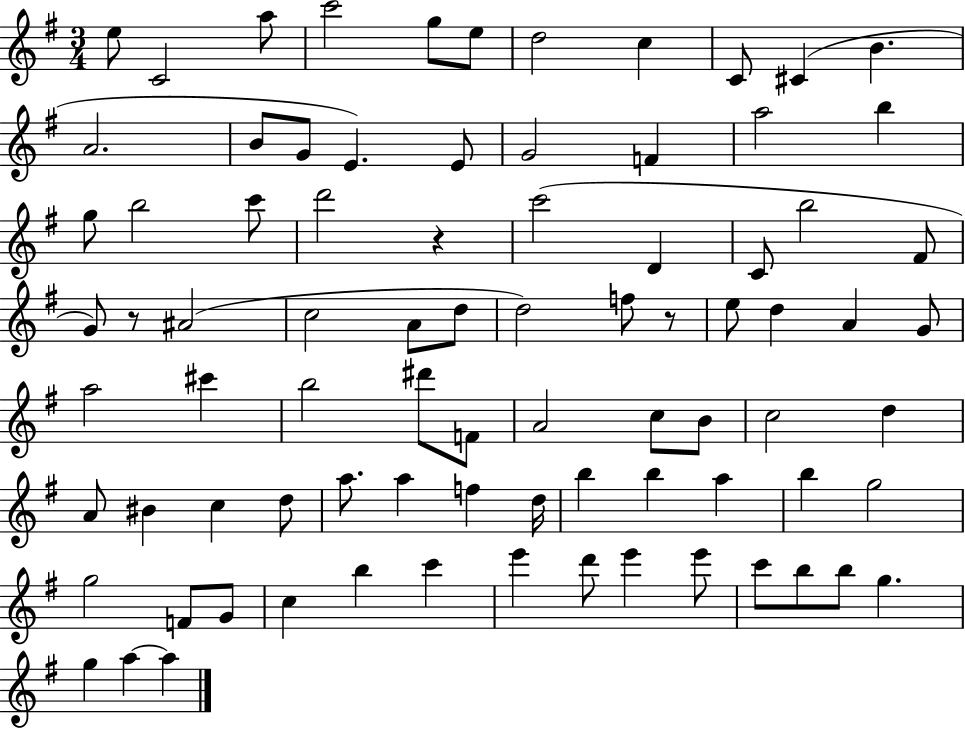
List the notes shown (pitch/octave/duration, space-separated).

E5/e C4/h A5/e C6/h G5/e E5/e D5/h C5/q C4/e C#4/q B4/q. A4/h. B4/e G4/e E4/q. E4/e G4/h F4/q A5/h B5/q G5/e B5/h C6/e D6/h R/q C6/h D4/q C4/e B5/h F#4/e G4/e R/e A#4/h C5/h A4/e D5/e D5/h F5/e R/e E5/e D5/q A4/q G4/e A5/h C#6/q B5/h D#6/e F4/e A4/h C5/e B4/e C5/h D5/q A4/e B#4/q C5/q D5/e A5/e. A5/q F5/q D5/s B5/q B5/q A5/q B5/q G5/h G5/h F4/e G4/e C5/q B5/q C6/q E6/q D6/e E6/q E6/e C6/e B5/e B5/e G5/q. G5/q A5/q A5/q